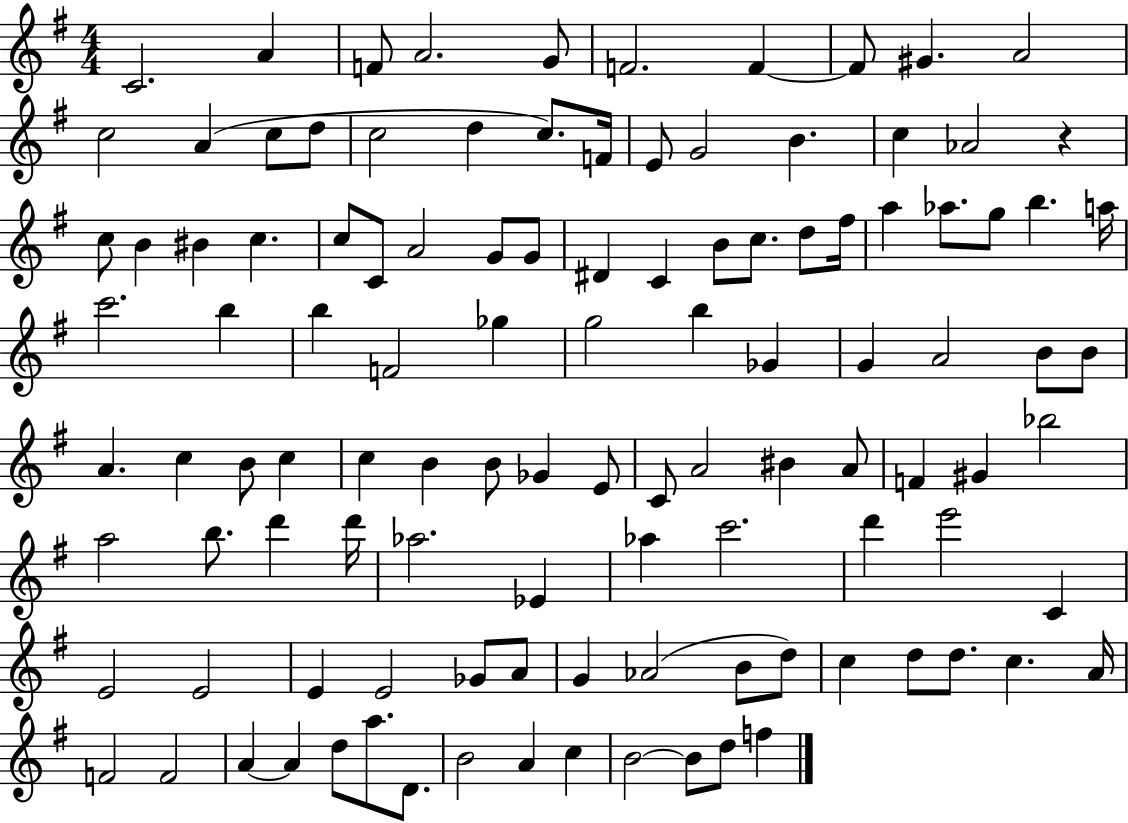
C4/h. A4/q F4/e A4/h. G4/e F4/h. F4/q F4/e G#4/q. A4/h C5/h A4/q C5/e D5/e C5/h D5/q C5/e. F4/s E4/e G4/h B4/q. C5/q Ab4/h R/q C5/e B4/q B#4/q C5/q. C5/e C4/e A4/h G4/e G4/e D#4/q C4/q B4/e C5/e. D5/e F#5/s A5/q Ab5/e. G5/e B5/q. A5/s C6/h. B5/q B5/q F4/h Gb5/q G5/h B5/q Gb4/q G4/q A4/h B4/e B4/e A4/q. C5/q B4/e C5/q C5/q B4/q B4/e Gb4/q E4/e C4/e A4/h B#4/q A4/e F4/q G#4/q Bb5/h A5/h B5/e. D6/q D6/s Ab5/h. Eb4/q Ab5/q C6/h. D6/q E6/h C4/q E4/h E4/h E4/q E4/h Gb4/e A4/e G4/q Ab4/h B4/e D5/e C5/q D5/e D5/e. C5/q. A4/s F4/h F4/h A4/q A4/q D5/e A5/e. D4/e. B4/h A4/q C5/q B4/h B4/e D5/e F5/q